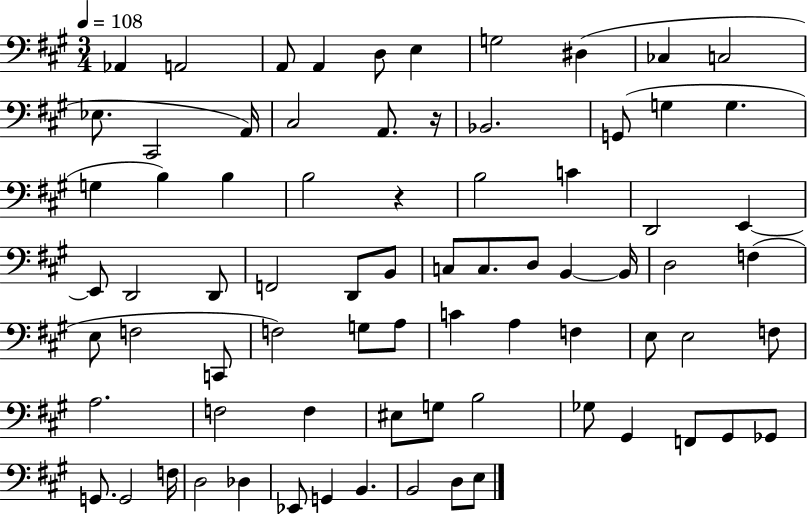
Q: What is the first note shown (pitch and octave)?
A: Ab2